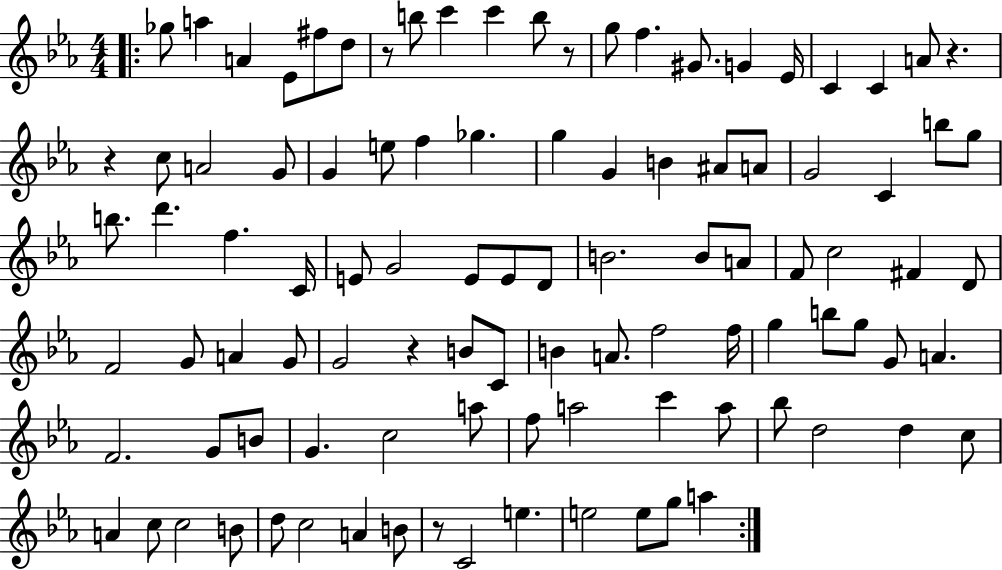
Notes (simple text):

Gb5/e A5/q A4/q Eb4/e F#5/e D5/e R/e B5/e C6/q C6/q B5/e R/e G5/e F5/q. G#4/e. G4/q Eb4/s C4/q C4/q A4/e R/q. R/q C5/e A4/h G4/e G4/q E5/e F5/q Gb5/q. G5/q G4/q B4/q A#4/e A4/e G4/h C4/q B5/e G5/e B5/e. D6/q. F5/q. C4/s E4/e G4/h E4/e E4/e D4/e B4/h. B4/e A4/e F4/e C5/h F#4/q D4/e F4/h G4/e A4/q G4/e G4/h R/q B4/e C4/e B4/q A4/e. F5/h F5/s G5/q B5/e G5/e G4/e A4/q. F4/h. G4/e B4/e G4/q. C5/h A5/e F5/e A5/h C6/q A5/e Bb5/e D5/h D5/q C5/e A4/q C5/e C5/h B4/e D5/e C5/h A4/q B4/e R/e C4/h E5/q. E5/h E5/e G5/e A5/q